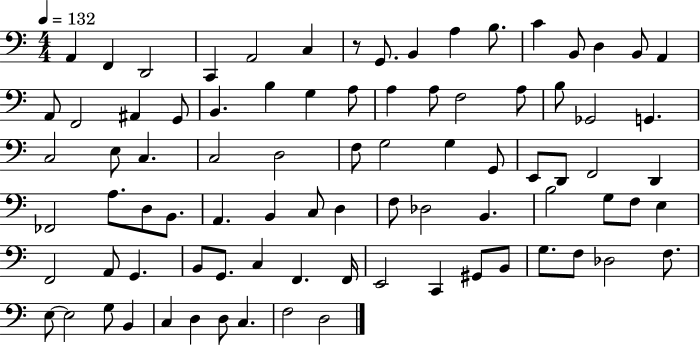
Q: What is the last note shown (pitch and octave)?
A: D3